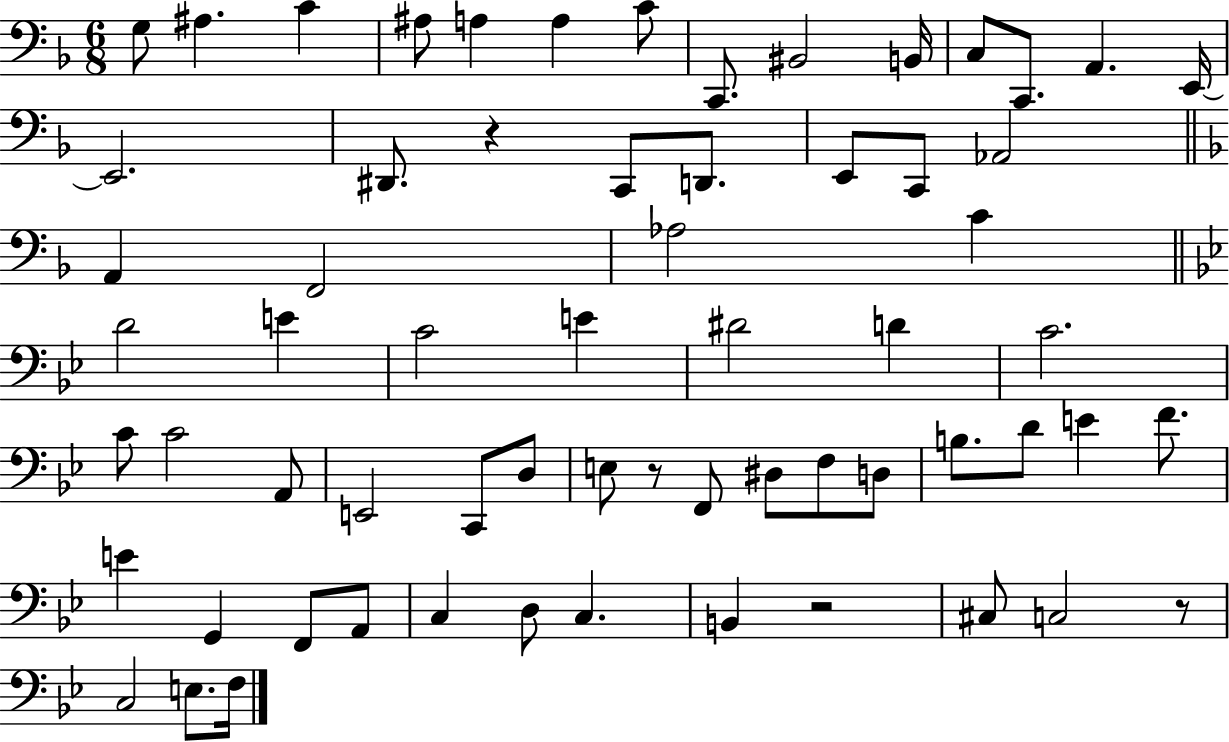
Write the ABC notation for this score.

X:1
T:
M:6/8
L:1/8
K:F clef=bass
G, ^A,3 C2 | ^A, =A,2 =A,2 C | C,,3/2 ^B,,4 =B,,/2 | C, C,,3/2 A,,3 E,,/2- |
E,,6 | ^D,,3/2 z2 C,, =D,,3/2 | E,, C,, _A,,4 ||
K:F clef=bass
A,,2 F,,4 | _A,4 C2 ||
K:Gm clef=bass
D4 =E2 | C4 =E2 | ^D4 =D2 | C6 |
C C4 A,, | =E,,4 C,, D, | =E, z F,, ^D, F, =D, | =B,3/2 D =E2 F3/2 |
=E2 G,,2 F,, A,, | C,2 D, C,3 | =B,,2 z4 | ^C, =C,4 z |
C,4 =E,3/2 F,/2 |]